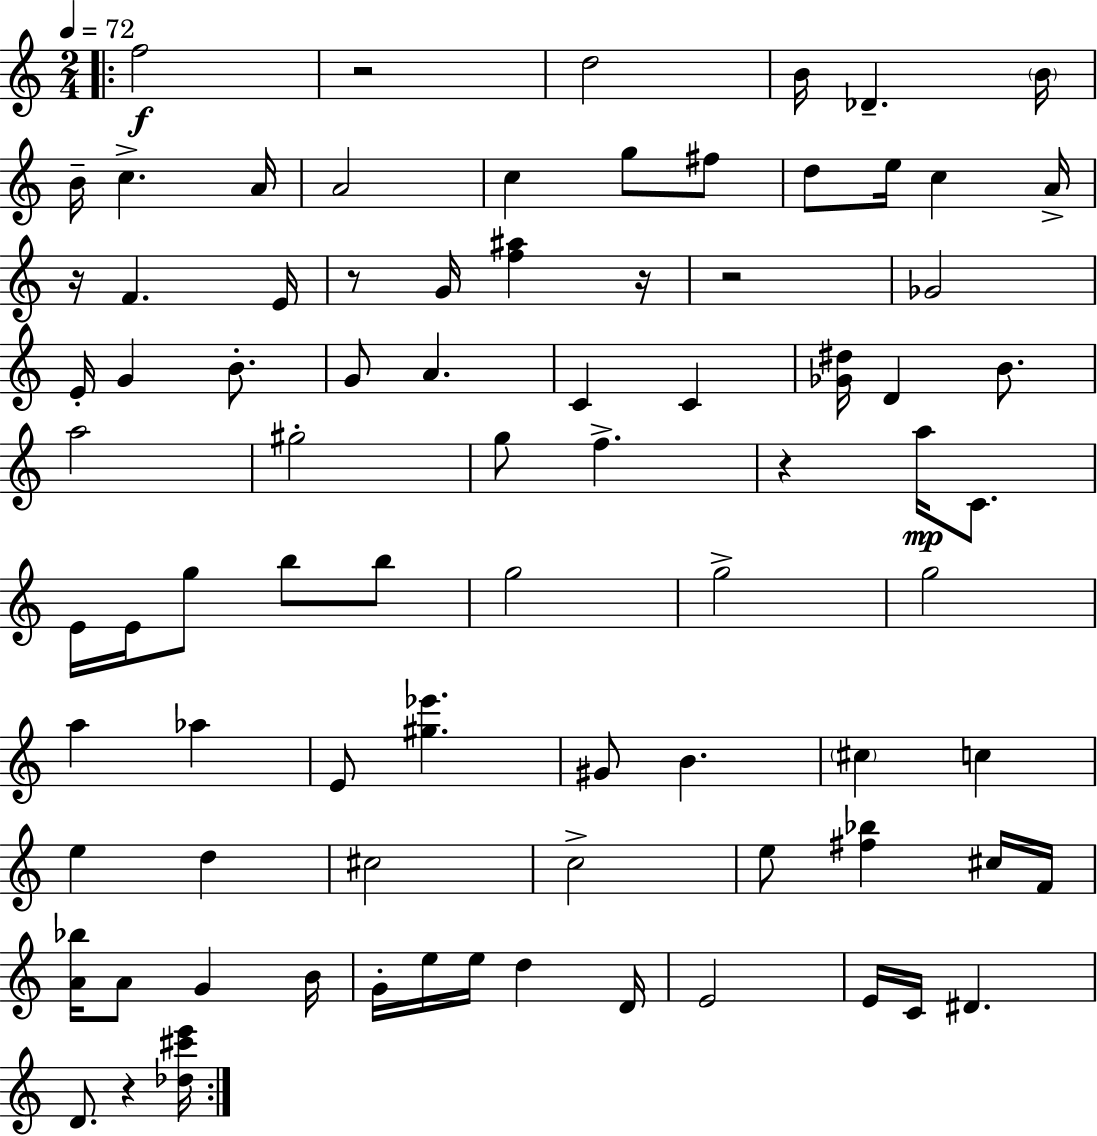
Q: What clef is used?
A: treble